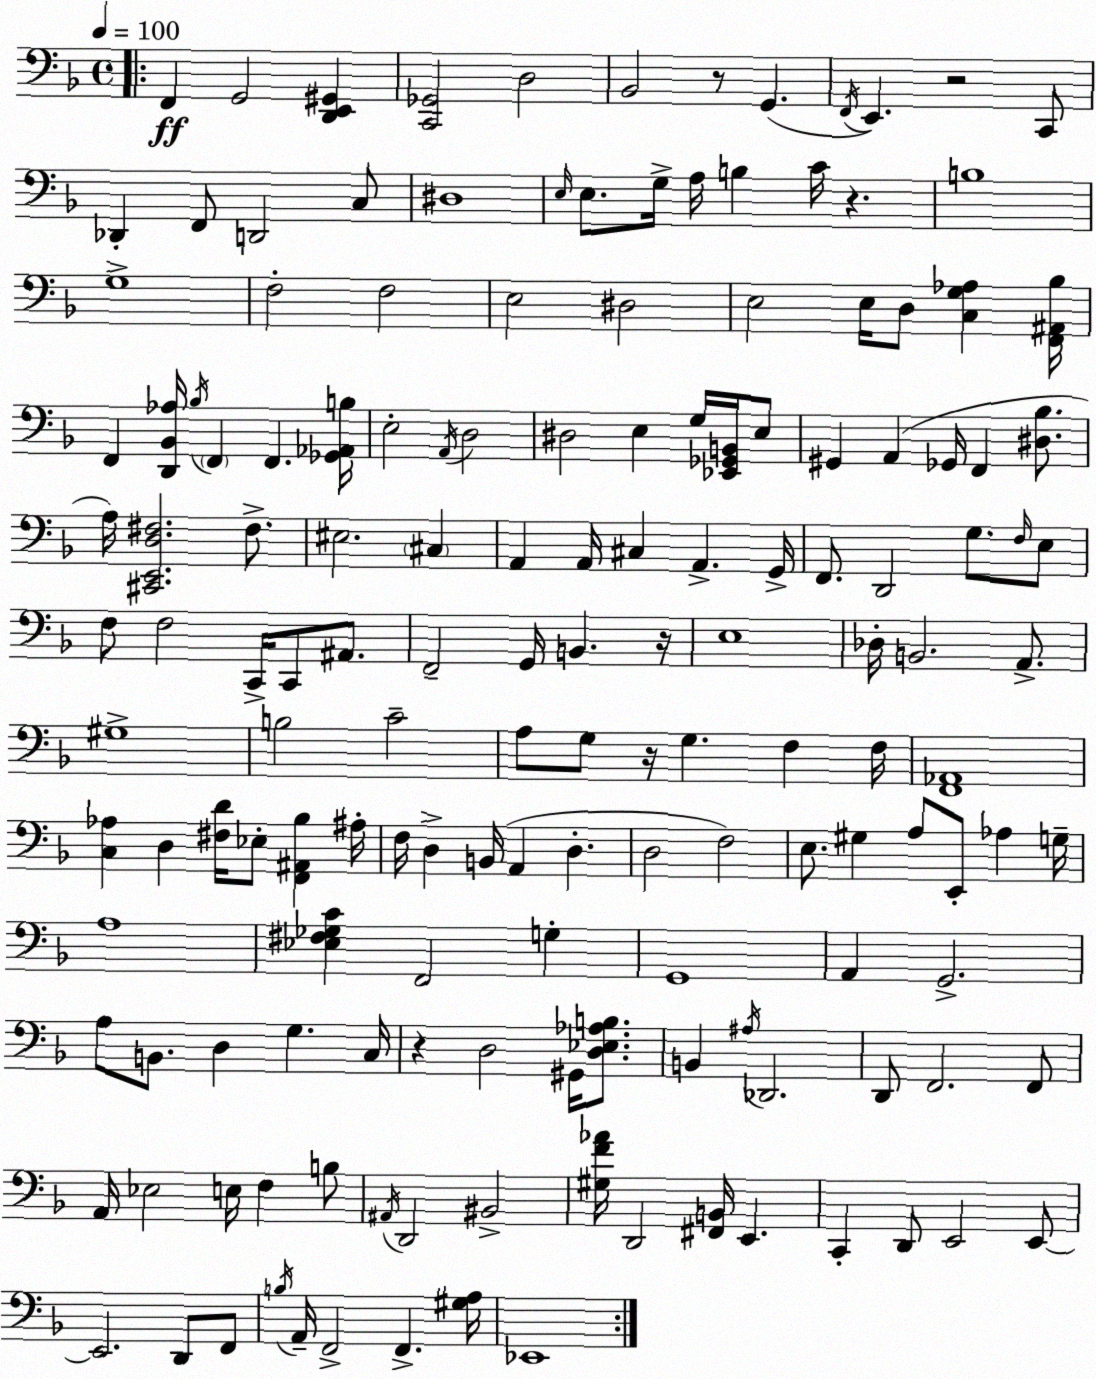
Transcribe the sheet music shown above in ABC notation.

X:1
T:
M:C
L:1/8
Q:1/4=100
K:F clef=bass
|: !ff!F,,2 G,,4 [D,,E,,^G,,]2 | [C,,_G,,]4 D,4 | B,,4 z (G,,3 | {/F,,/2} E,,3) z4 C,, |
._D,,2 F,, =D,,4 C, | ^D,8 | {E,/2} E,3/2 !accent!G,/2 A,/2 =B,2 C/2 z3 | =B,8 |
!accent!G,8 | .F,4 F,4 | E,4 ^D,4 | E,4 E,/2 D, [C,G,_A,]2 [F,,^A,,B,]/2 |
F,,2 [D,,B,,_A,]/2 {/B,/2} F,,2 F,,3 [_G,,_A,,=B,]/2 | .E,4 {/A,,/2} D,4 | ^D,4 E,2 G,/2 [_E,,_G,,=B,,]/2 =E, | ^G,,2 (A,,2 _G,,/2 F,,2 [^D,B,]3/2 |
A,/2) [^C,,E,,D,^F,]6 !accent!^F,3/2 | ^E,6 ^C,2 | A,,2 A,,/2 ^C,2 !accent!A,,3 !accent!G,,/2 | F,,3/2 D,,4 G,3/2 {F,/2} E, |
F, F,4 !accent!C,,/2 C,, ^A,,3/2 | !tenuto!F,,4 G,,/2 =B,,3 z/2 | E,8 | ._D,/2 =B,,6 !accent!A,,3/2 |
!accent!^G,8 | =B,4 !tenuto!C4 | A, G, z/2 G,3 F,2 F,/2 | [F,,_A,,]8 |
[C,_A,]2 D,2 [^F,D]/2 ._E, [=F,,^A,,B,]2 .^A,/2 | F,/2 !accent!D,2 (=B,,/2 A,,2 .D,3 | D,4 F,4) | E,3/2 ^G,2 A, .E,, _A,2 !tenuto!=G,/2 |
A,8 | [_E,^F,_G,C]2 =F,,4 .=G,2 | G,,8 | A,,2 !accent!G,,6 |
A, =B,,3/2 D,2 G,3 C,/2 | z2 D,4 ^G,,/2 [D,_E,_A,=B,]3/2 | =B,,2 {/^A,/2} _D,,6 | D,, F,,6 F,, |
A,,/2 _E,4 =E,/2 F,2 =B, | {/^A,,/2} D,,4 !accent!^B,,4 | [^G,F_A]/2 D,,4 [^F,,=B,,]/2 E,,3 | .C,,2 D,, E,,4 E,,- |
E,,6 D,, F,, | {/=B,/2} !tenuto!A,,/2 !accent!F,,4 !accent!F,,3 [^G,A,]/2 | _E,,8 :|